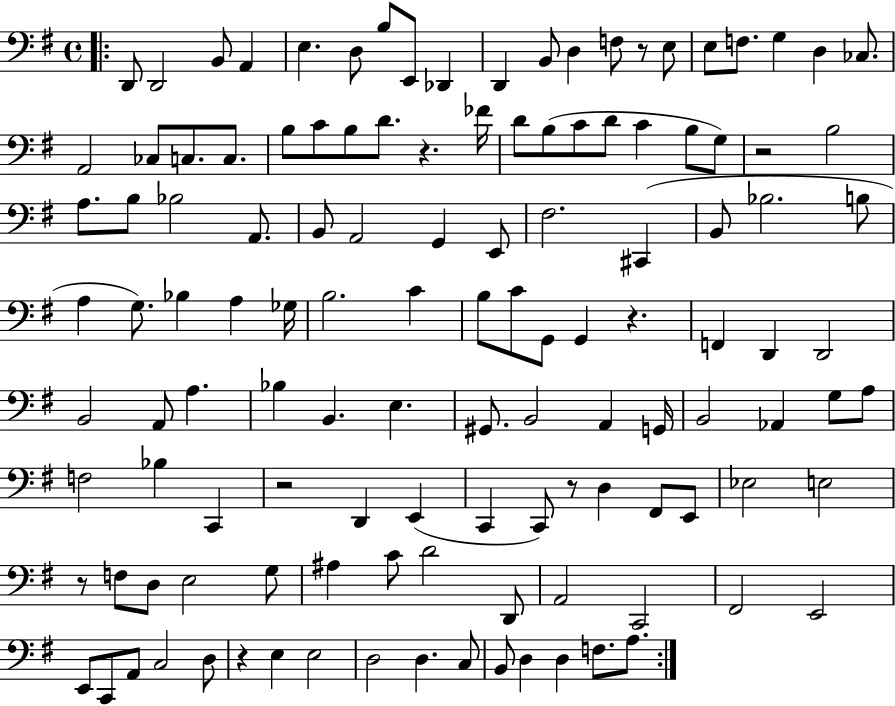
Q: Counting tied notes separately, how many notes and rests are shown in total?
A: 124